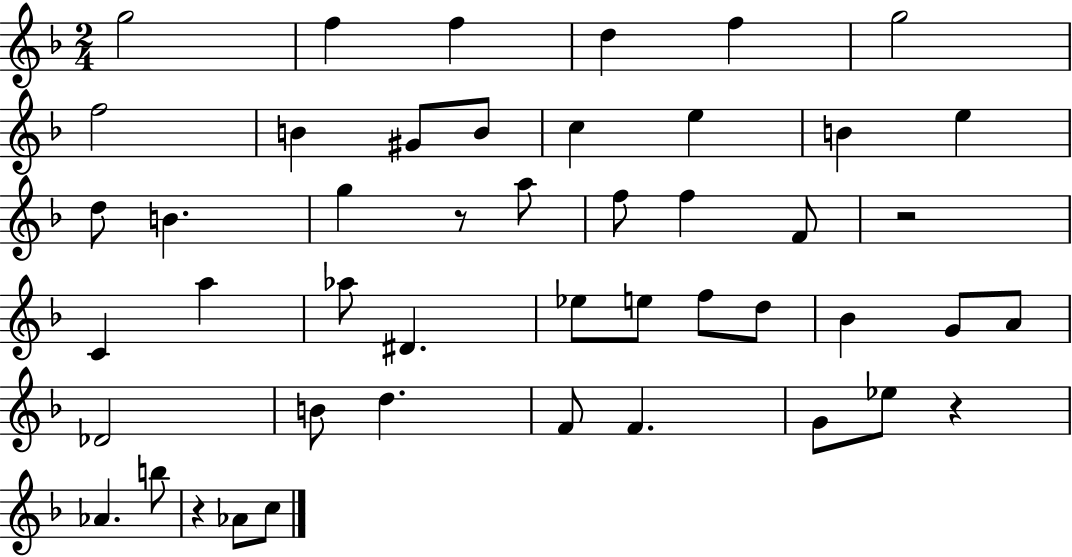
{
  \clef treble
  \numericTimeSignature
  \time 2/4
  \key f \major
  g''2 | f''4 f''4 | d''4 f''4 | g''2 | \break f''2 | b'4 gis'8 b'8 | c''4 e''4 | b'4 e''4 | \break d''8 b'4. | g''4 r8 a''8 | f''8 f''4 f'8 | r2 | \break c'4 a''4 | aes''8 dis'4. | ees''8 e''8 f''8 d''8 | bes'4 g'8 a'8 | \break des'2 | b'8 d''4. | f'8 f'4. | g'8 ees''8 r4 | \break aes'4. b''8 | r4 aes'8 c''8 | \bar "|."
}